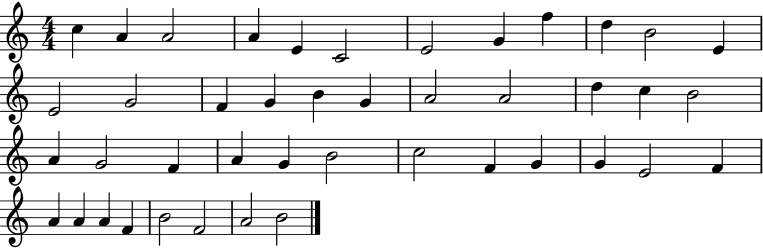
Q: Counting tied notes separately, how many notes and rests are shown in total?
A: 43